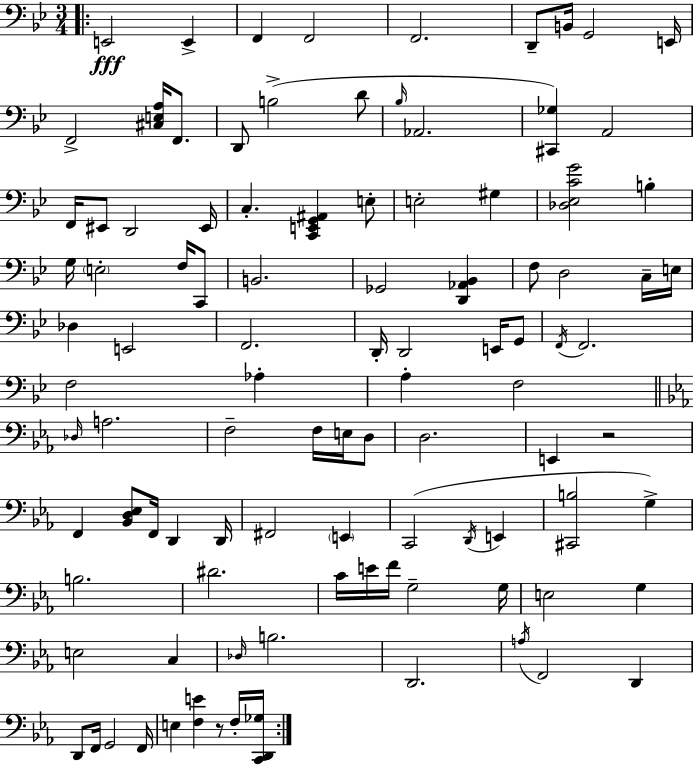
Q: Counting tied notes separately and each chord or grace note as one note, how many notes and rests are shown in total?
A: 101